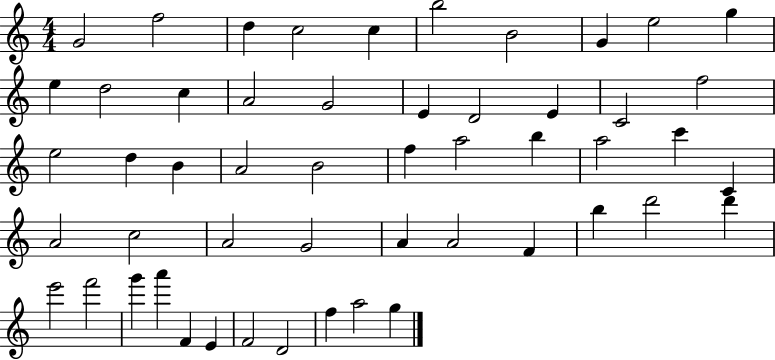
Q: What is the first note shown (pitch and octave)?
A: G4